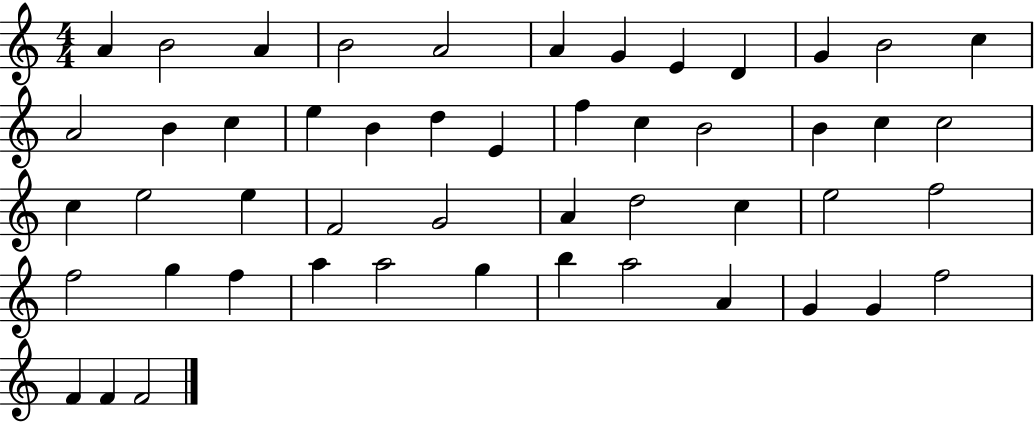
X:1
T:
M:4/4
L:1/8
K:C
A2 B4 A2 | B4 A4 | A2 G2 E2 D2 | G2 B4 c2 |
A4 B2 c2 | e2 B2 d2 E2 | f2 c2 B4 | B2 c2 c4 |
c2 e4 e2 | F4 G4 | A2 d4 c2 | e4 f4 |
f4 g2 f2 | a2 a4 g2 | b2 a4 A2 | G2 G2 f4 |
F2 F2 F4 |]